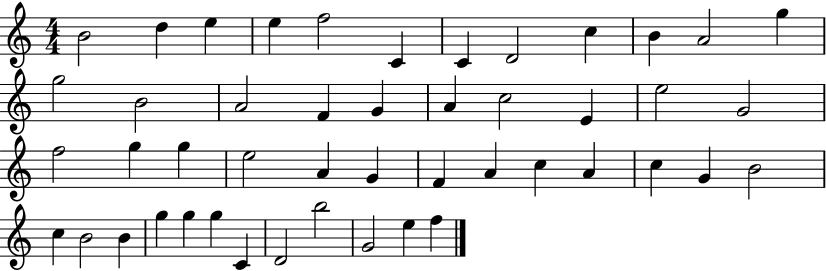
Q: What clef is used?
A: treble